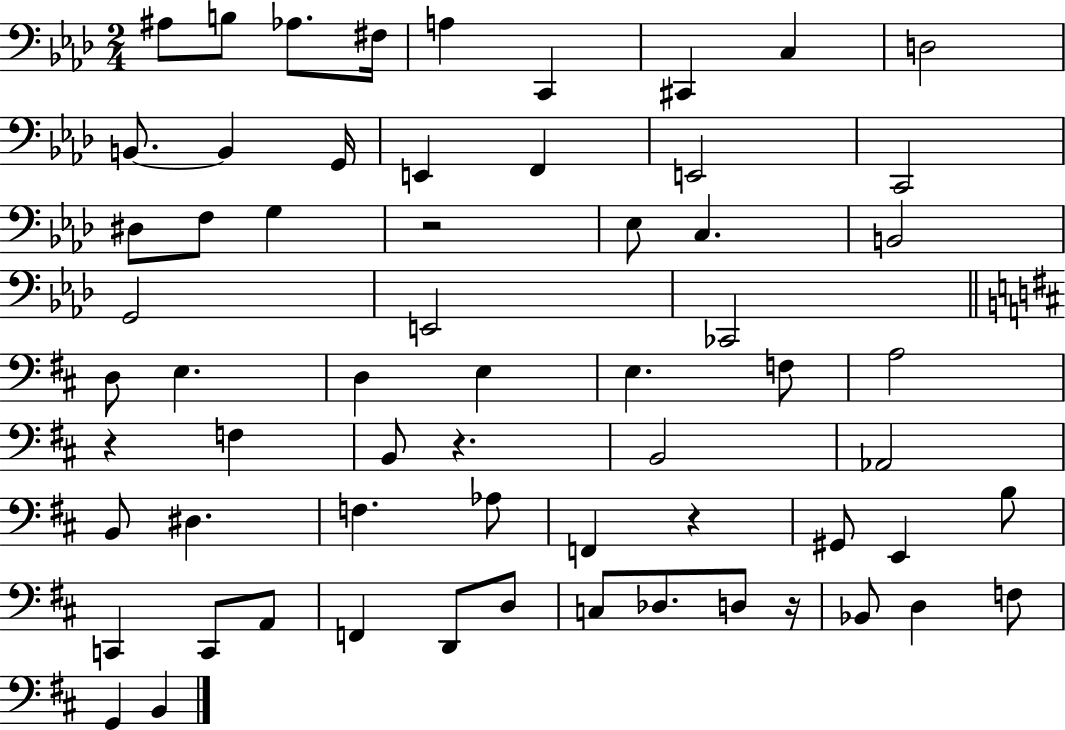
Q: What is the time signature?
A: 2/4